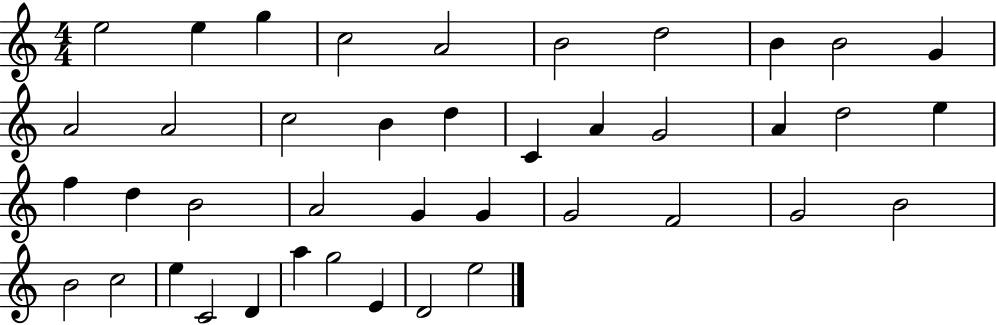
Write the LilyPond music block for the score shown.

{
  \clef treble
  \numericTimeSignature
  \time 4/4
  \key c \major
  e''2 e''4 g''4 | c''2 a'2 | b'2 d''2 | b'4 b'2 g'4 | \break a'2 a'2 | c''2 b'4 d''4 | c'4 a'4 g'2 | a'4 d''2 e''4 | \break f''4 d''4 b'2 | a'2 g'4 g'4 | g'2 f'2 | g'2 b'2 | \break b'2 c''2 | e''4 c'2 d'4 | a''4 g''2 e'4 | d'2 e''2 | \break \bar "|."
}